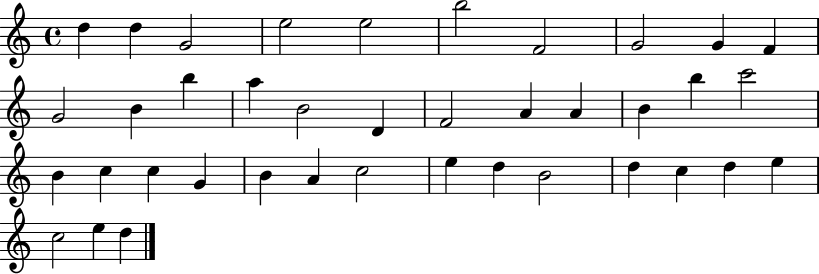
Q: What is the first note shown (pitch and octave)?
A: D5